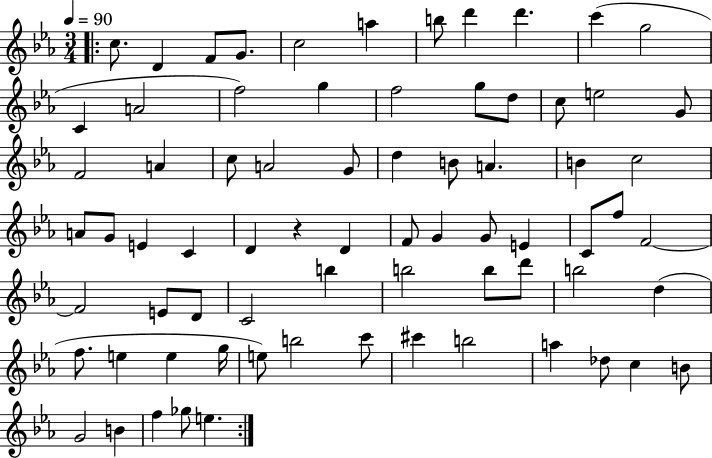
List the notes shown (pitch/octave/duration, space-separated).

C5/e. D4/q F4/e G4/e. C5/h A5/q B5/e D6/q D6/q. C6/q G5/h C4/q A4/h F5/h G5/q F5/h G5/e D5/e C5/e E5/h G4/e F4/h A4/q C5/e A4/h G4/e D5/q B4/e A4/q. B4/q C5/h A4/e G4/e E4/q C4/q D4/q R/q D4/q F4/e G4/q G4/e E4/q C4/e F5/e F4/h F4/h E4/e D4/e C4/h B5/q B5/h B5/e D6/e B5/h D5/q F5/e. E5/q E5/q G5/s E5/e B5/h C6/e C#6/q B5/h A5/q Db5/e C5/q B4/e G4/h B4/q F5/q Gb5/e E5/q.